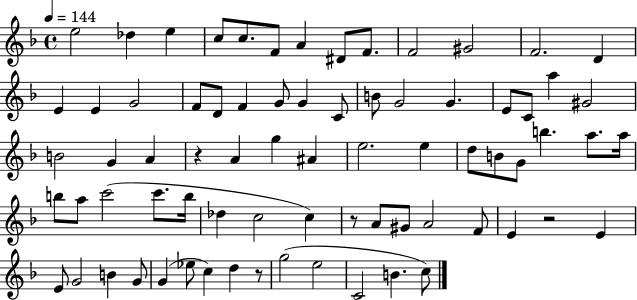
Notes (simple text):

E5/h Db5/q E5/q C5/e C5/e. F4/e A4/q D#4/e F4/e. F4/h G#4/h F4/h. D4/q E4/q E4/q G4/h F4/e D4/e F4/q G4/e G4/q C4/e B4/e G4/h G4/q. E4/e C4/e A5/q G#4/h B4/h G4/q A4/q R/q A4/q G5/q A#4/q E5/h. E5/q D5/e B4/e G4/e B5/q. A5/e. A5/s B5/e A5/e C6/h C6/e. B5/s Db5/q C5/h C5/q R/e A4/e G#4/e A4/h F4/e E4/q R/h E4/q E4/e G4/h B4/q G4/e G4/q Eb5/e C5/q D5/q R/e G5/h E5/h C4/h B4/q. C5/e